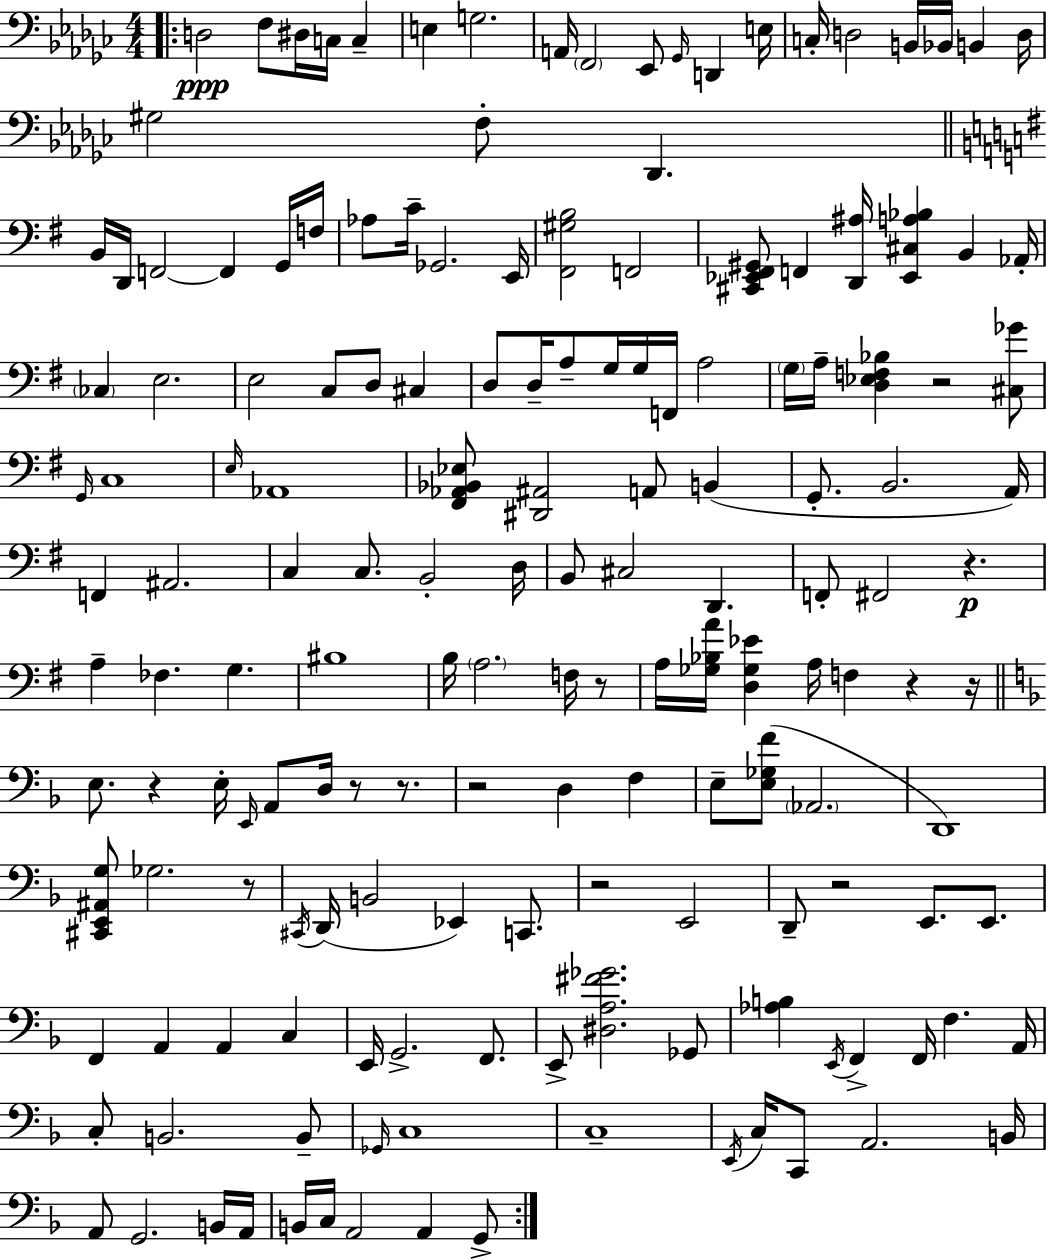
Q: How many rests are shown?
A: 12